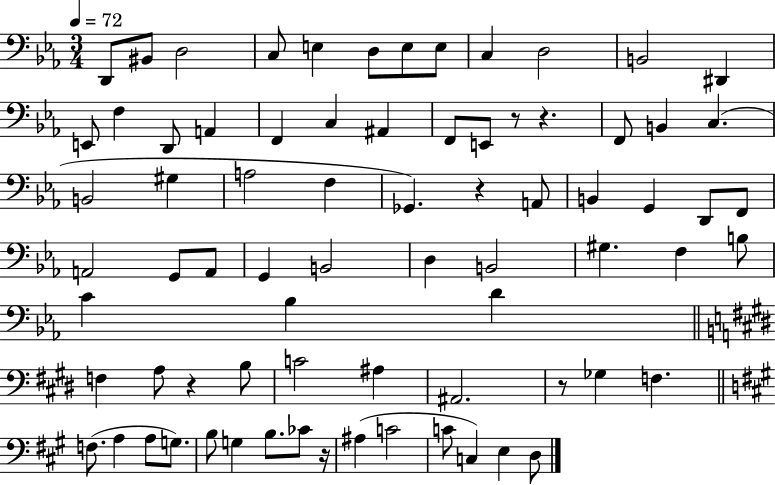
X:1
T:
M:3/4
L:1/8
Q:1/4=72
K:Eb clef=bass
D,, ^B,, D,4 | C, =E,2 D, =E, =E, | C,2 D,4 | =B,,4 ^D,,2 |
=E,, F,2 D,, =A,,2 | F,,2 C,2 ^A,,2 | F,, =E,, z z3 | F,, =B,,2 (C,3 |
=B,,4 ^G,2 | =A,4 F,2 | _G,,3) z2 =A,, | =B,,2 G,,2 D,, F,, |
=A,,4 G,, =A,, | G,,2 =B,,4 | D,2 =B,,4 | ^G,3 F,2 =B, |
C2 B,2 D2 ||
K:E clef=bass
=F,2 A, z2 B, | =C4 ^A,2 | ^A,,6 | z _G,2 =F,3 ||
K:A clef=bass
(=F,3/2 A,2 A, =G,3/2) | B, =G,2 B,3/2 _C z/2 | (^A,2 =C4 | =C =C,2) E,2 D, |]